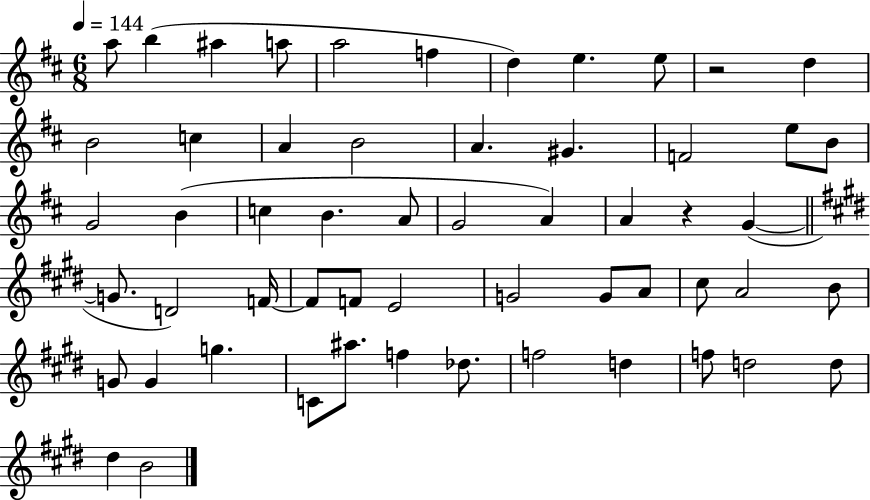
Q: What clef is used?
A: treble